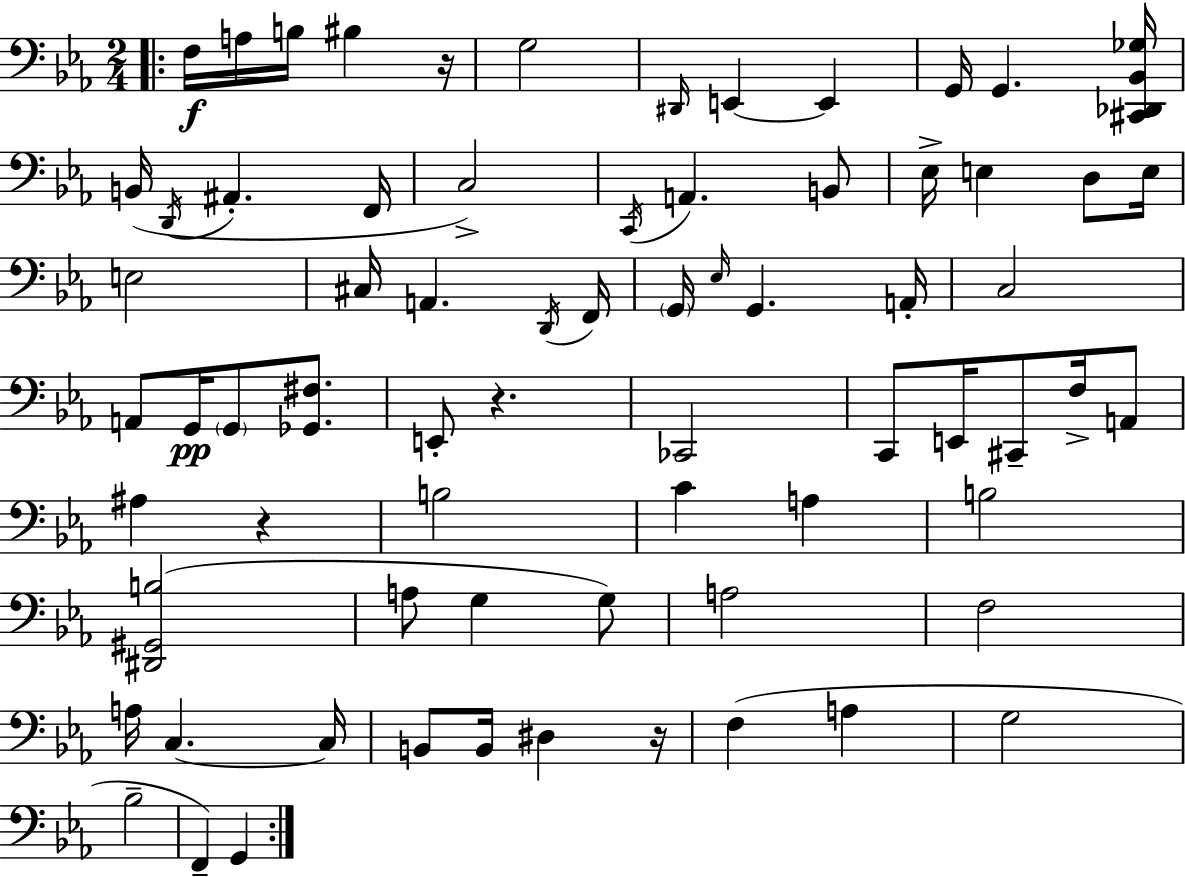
X:1
T:
M:2/4
L:1/8
K:Eb clef=bass
|: !f!F,/2 =A,/2 =B,/2 ^B,2 z/2 | G,4 | {^D,,/2} =E,,2- =E,,2 | G,,/2 G,,3 [^C,,_D,,B,,_G,]/2 |
(=B,,/2 {/D,,/2} .^A,,3 F,,/2 | !accent!C,4) | {/C,,/2} =A,,3 =B,, | !accent!E,/2 =E,2 D, =E,/2 |
=E,4 | ^C,/2 =A,,3 {/D,,/2} F,,/2 | G,,/2 {E,/2} G,,3 .=A,,/2 | C,4 |
=A,, !pp!G,,/2 G,, [_G,,^F,]3/2 | .=E,, z3 | _C,,4 | C,, =E,,/2 !tenuto!^C,, !accent!F,/2 =A,, |
^A,2 z2 | =B,4 | C2 =A,2 | =B,4 |
([^D,,^G,,=B,]4 | =A, G,2 G,) | =A,4 | F,4 |
=A,/2 C,3- C,/2 | =B,, =B,,/2 ^D,2 z/2 | (F,2 =A,2 | G,4 |
!tenuto!B,4 | !tenuto!F,,2) G,,2 :|